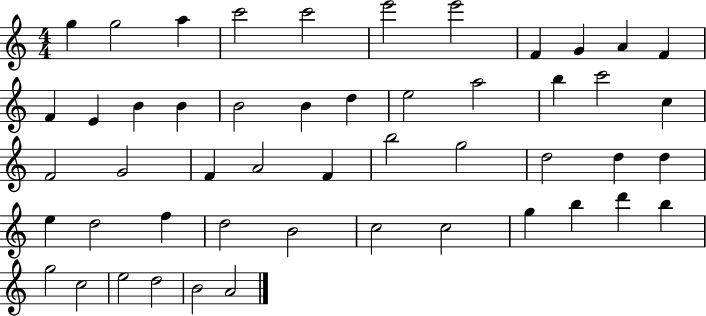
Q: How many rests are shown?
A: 0